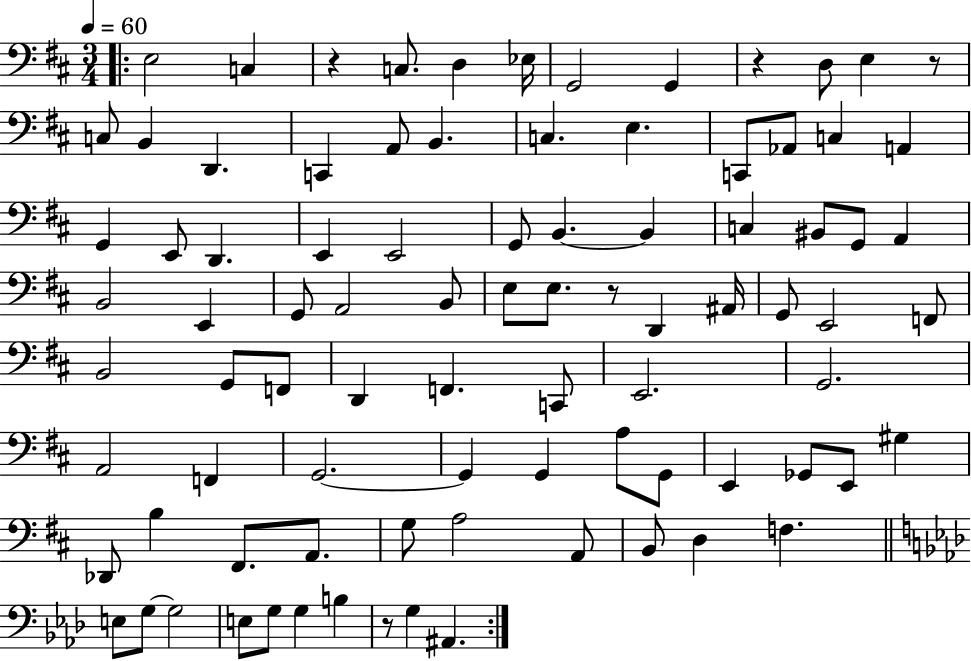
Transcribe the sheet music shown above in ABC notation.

X:1
T:
M:3/4
L:1/8
Q:1/4=60
K:D clef=bass
|: E,4 =C,2 | z2 =C,3/2 D,2 _E,/2 | G,,4 G,,2 | z2 D, E,2 z |
=C, B,,2 D,,3 | =C,,2 A,, B,,3 | =C,3 E,3 | =C,, _A,, =C,2 =A,,2 |
G,,2 E,, D,,3 | E,,2 E,,4 | G,, B,,3- B,,2 | =C,2 ^B,, G,, A,,2 |
B,,4 E,,2 | G,, A,,4 B,, | E, E,3/2 z D,,2 ^A,,/2 | G,, E,,4 =F,, |
B,,4 G,, =F,, | D,,2 =F,,3 =C,, | E,,6 | G,,6 |
A,,4 =F,,2 | G,,6- | G,,2 G,,2 A, G,, | E,,2 _G,, E,, ^G,2 |
_D,, B,2 F,,3/2 A,,3/2 | G, A,4 A,, | B,, D,2 =F,3 ||
K:Fm clef=bass
=E, G,- G,4 | =E, G, G,2 =B,2 | z G,2 ^A,,3 :|